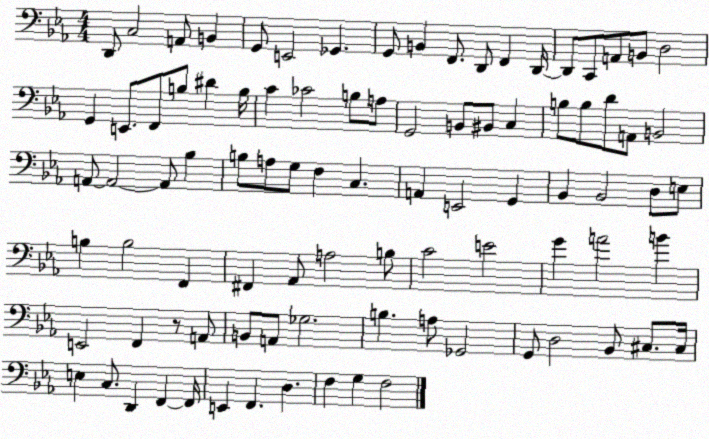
X:1
T:
M:4/4
L:1/8
K:Eb clef=bass
D,, C,4 =A,, =B,,2 | G,, =E,,4 _G,,3 | G,, =B,,2 F,,3/2 D,, F,,2 D,,/2- | D,, C,, =A,, =B,, D,4 |
G,,2 =E,,3/2 F,, =B, ^D2 =B,/2 | C2 _C4 =B, =A, | G,,4 =B,, ^B,, C,2 | =B, =B, D =A,, =B,,4 |
=A,,- =A,,4- =A,, B,2 | =B, =A, G, F,2 C,3 | =A,,2 =E,,4 G,,2 | B,,2 B,,4 D, =E, |
=B,2 =B,4 F,,2 | ^F,,2 A,, =A,4 =B, | C4 =E4 | G2 =A4 =B2 |
=E,,4 F,,2 z =A,, | =B,, =A,, _G,6 | =B,3 =A, _G,,4 | G,, D,4 B,, ^C,3/2 ^C,/2 |
=E,2 C,3/2 D,,2 F,,2- F,,/2 | =E,,2 F,,3 D,3 | F,2 G,2 F,4 |]